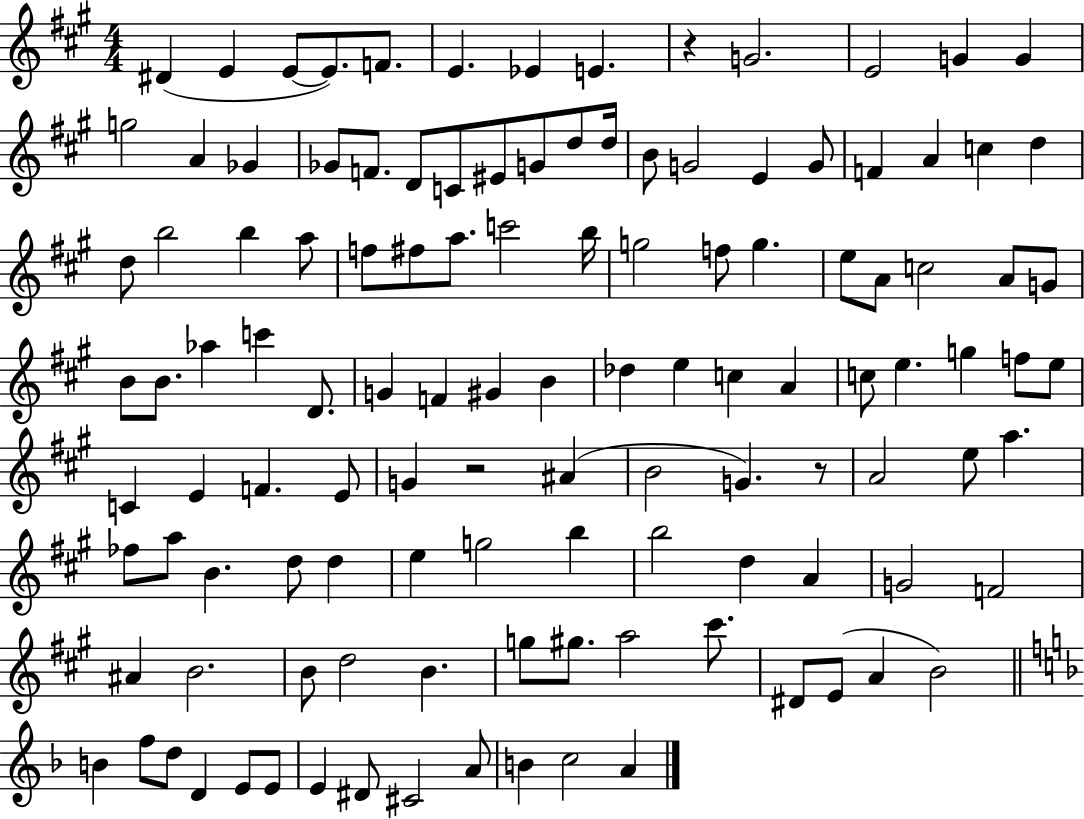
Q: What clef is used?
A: treble